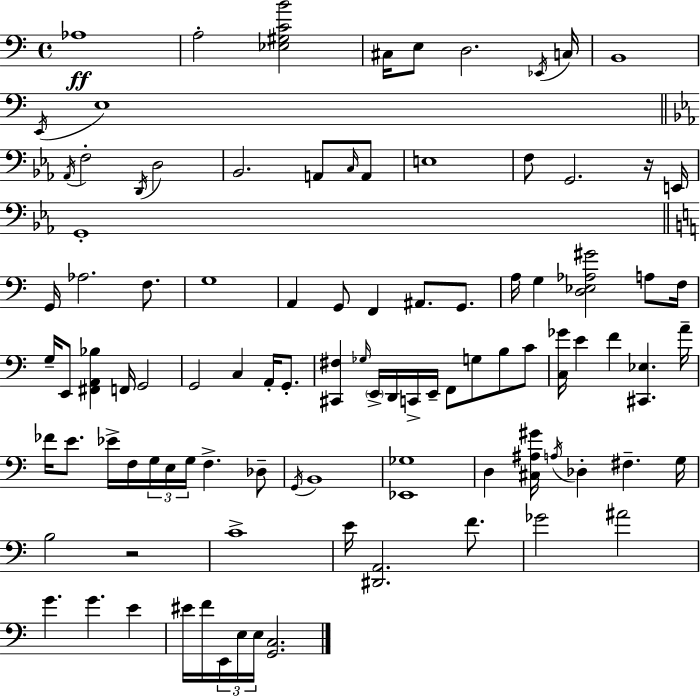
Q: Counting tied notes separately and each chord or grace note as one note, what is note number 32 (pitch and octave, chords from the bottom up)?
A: A#2